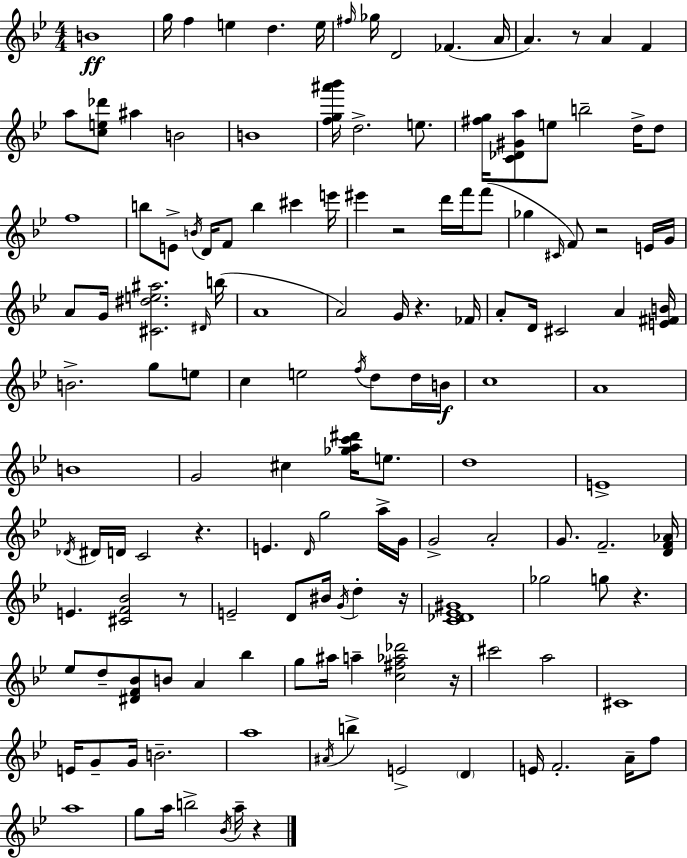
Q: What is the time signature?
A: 4/4